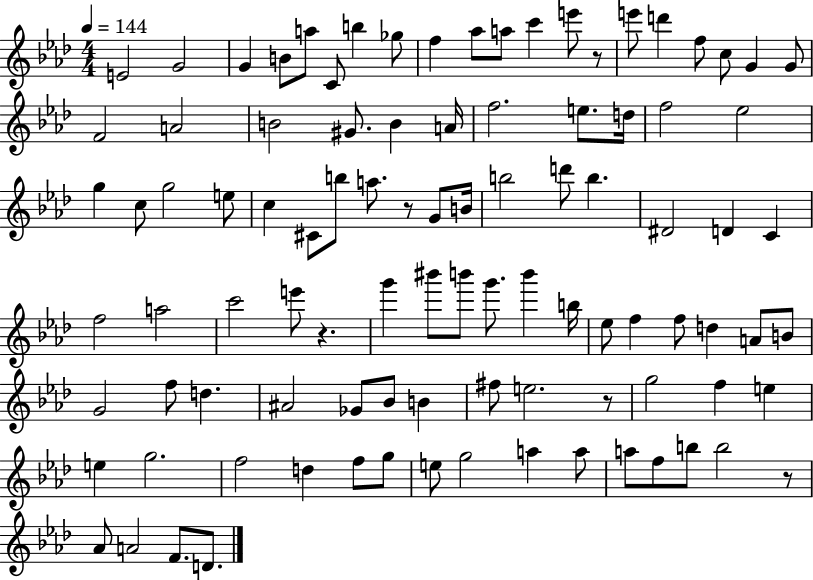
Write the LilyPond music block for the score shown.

{
  \clef treble
  \numericTimeSignature
  \time 4/4
  \key aes \major
  \tempo 4 = 144
  e'2 g'2 | g'4 b'8 a''8 c'8 b''4 ges''8 | f''4 aes''8 a''8 c'''4 e'''8 r8 | e'''8 d'''4 f''8 c''8 g'4 g'8 | \break f'2 a'2 | b'2 gis'8. b'4 a'16 | f''2. e''8. d''16 | f''2 ees''2 | \break g''4 c''8 g''2 e''8 | c''4 cis'8 b''8 a''8. r8 g'8 b'16 | b''2 d'''8 b''4. | dis'2 d'4 c'4 | \break f''2 a''2 | c'''2 e'''8 r4. | g'''4 bis'''8 b'''8 g'''8. b'''4 b''16 | ees''8 f''4 f''8 d''4 a'8 b'8 | \break g'2 f''8 d''4. | ais'2 ges'8 bes'8 b'4 | fis''8 e''2. r8 | g''2 f''4 e''4 | \break e''4 g''2. | f''2 d''4 f''8 g''8 | e''8 g''2 a''4 a''8 | a''8 f''8 b''8 b''2 r8 | \break aes'8 a'2 f'8. d'8. | \bar "|."
}